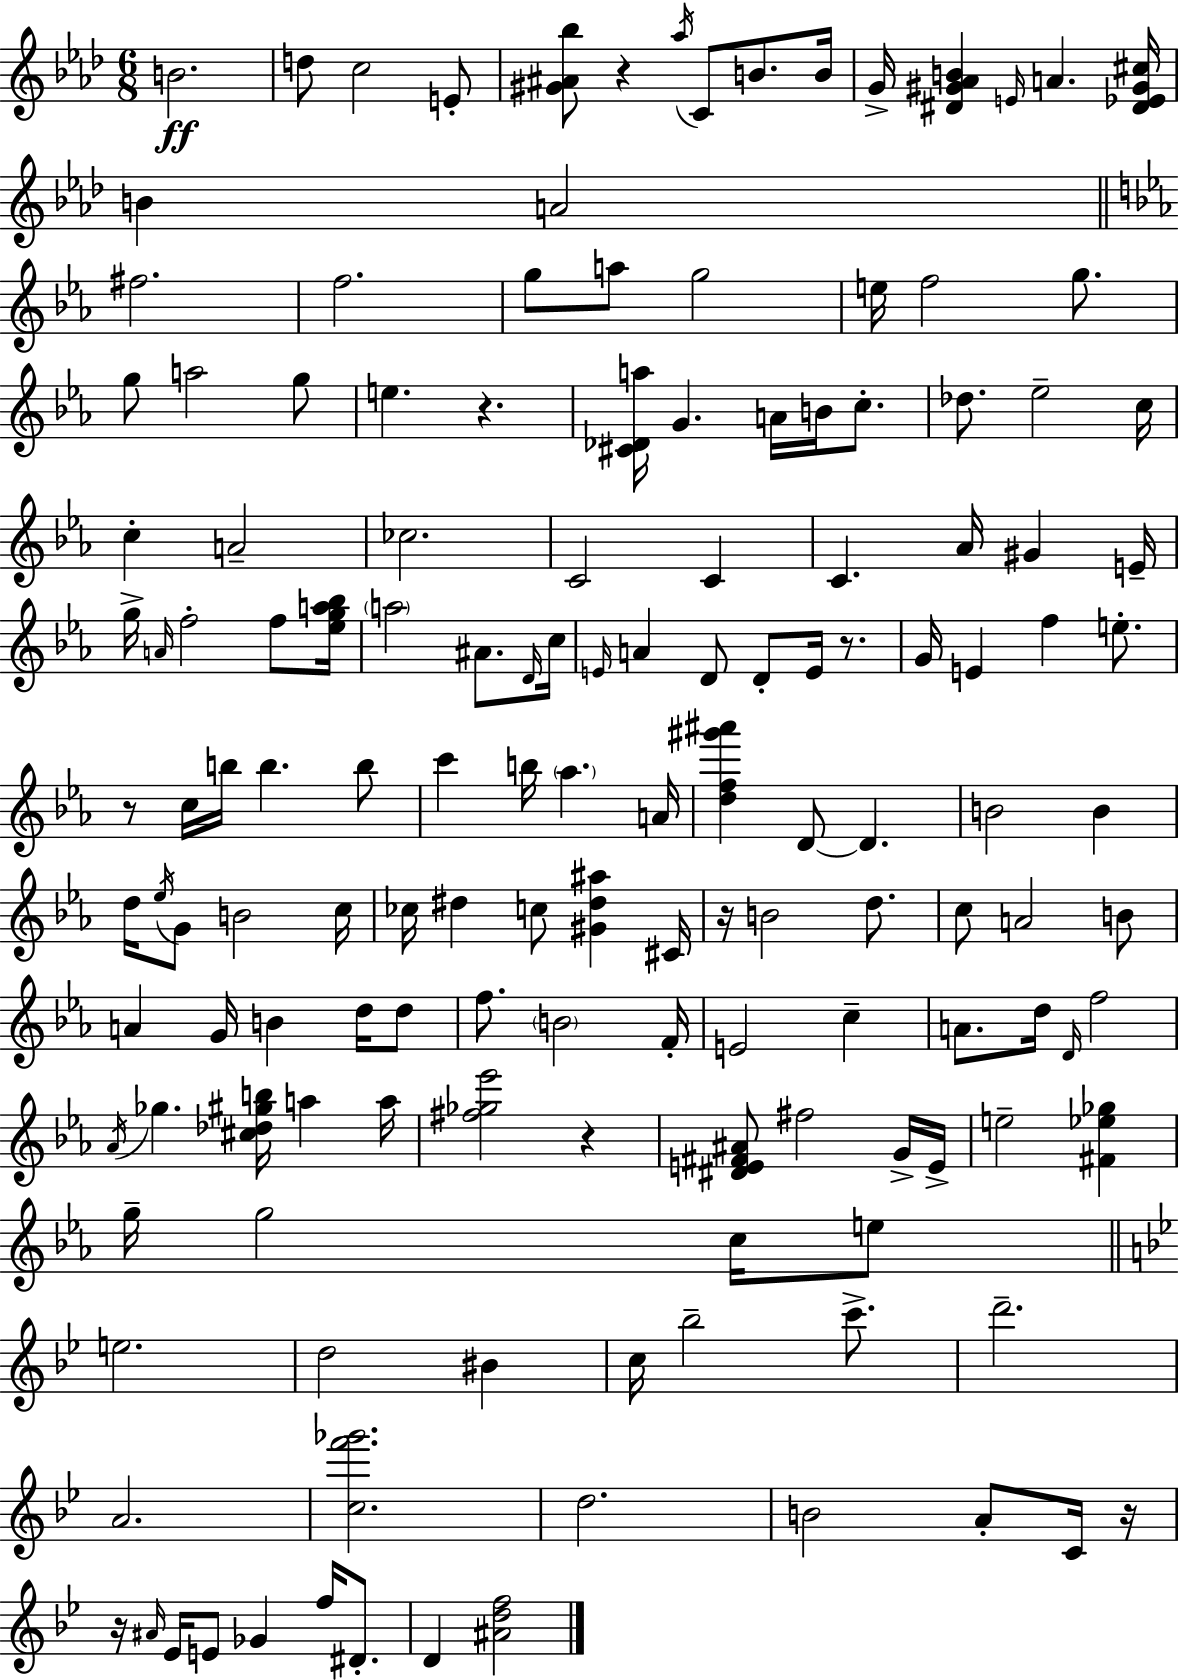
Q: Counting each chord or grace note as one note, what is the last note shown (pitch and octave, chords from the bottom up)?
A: [A#4,D5,F5]